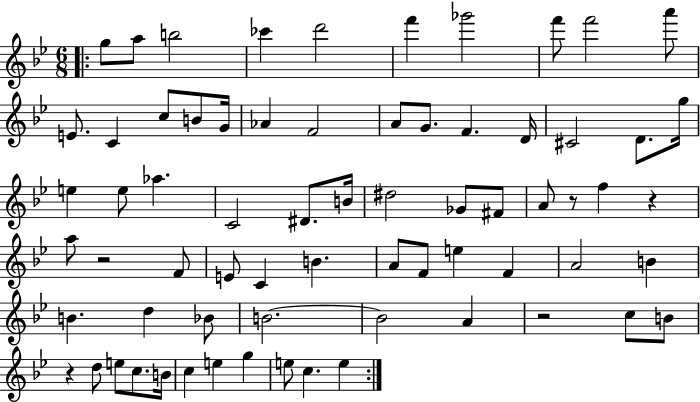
{
  \clef treble
  \numericTimeSignature
  \time 6/8
  \key bes \major
  \repeat volta 2 { \bar ".|:" g''8 a''8 b''2 | ces'''4 d'''2 | f'''4 ges'''2 | f'''8 f'''2 a'''8 | \break e'8. c'4 c''8 b'8 g'16 | aes'4 f'2 | a'8 g'8. f'4. d'16 | cis'2 d'8. g''16 | \break e''4 e''8 aes''4. | c'2 dis'8. b'16 | dis''2 ges'8 fis'8 | a'8 r8 f''4 r4 | \break a''8 r2 f'8 | e'8 c'4 b'4. | a'8 f'8 e''4 f'4 | a'2 b'4 | \break b'4. d''4 bes'8 | b'2.~ | b'2 a'4 | r2 c''8 b'8 | \break r4 d''8 e''8 c''8. b'16 | c''4 e''4 g''4 | e''8 c''4. e''4 | }
}